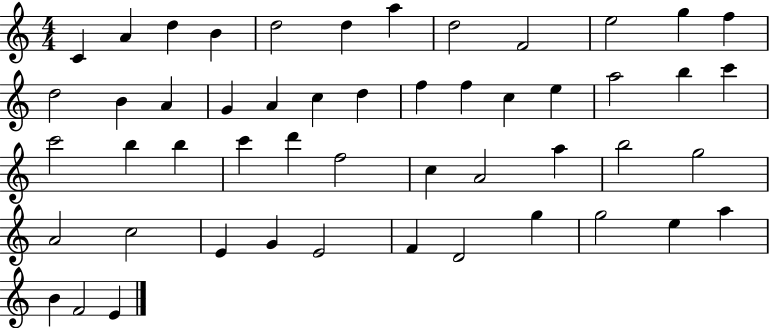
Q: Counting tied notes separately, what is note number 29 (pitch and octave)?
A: B5